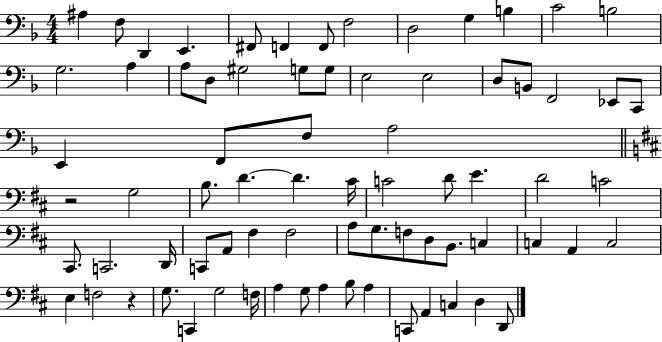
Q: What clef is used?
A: bass